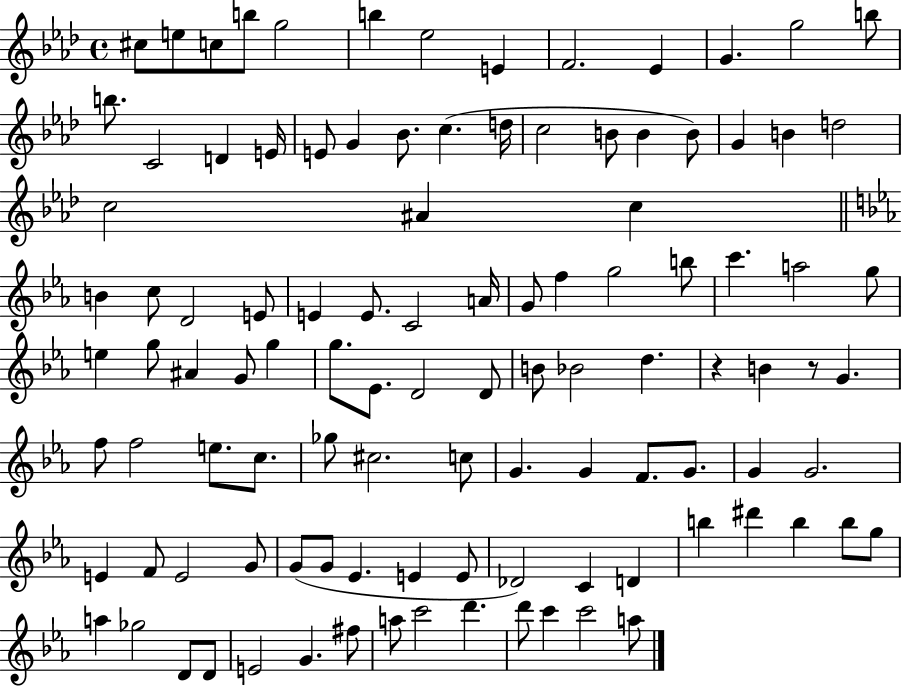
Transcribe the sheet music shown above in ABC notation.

X:1
T:
M:C
L:1/8
K:Ab
^c =e =c =b g4 | =b2 e4 =E2 | F6 E2 | G3 g4 =b |
=b3/2 C4 =D2 =E/2 | =E G2 B3/2 (c3 =d/2 | c4 =B =B2 =B) | G2 =B2 =d4 |
c4 ^A2 c2 ||
K:Eb
=B2 c D4 =E | =E2 =E3/2 C4 =A/2 | G f2 g4 =b | c'3 =a4 g |
=e2 g ^A2 G g2 | g3/2 E3/2 D4 D | =B _B4 d3 | z2 =B2 z G3 |
f f4 =e3/2 c3/2 | _g ^c6 =c | G3 G2 F3/2 G3/2 | G2 G6 |
=E2 F =E4 G | (G G E3 =E2 =E | _D4) C2 =D2 | =b2 ^d'2 =b2 =b g |
=a2 _g4 D D | =E4 G3 ^f | =a c'4 d'3 | d' c'2 c'4 =a |]